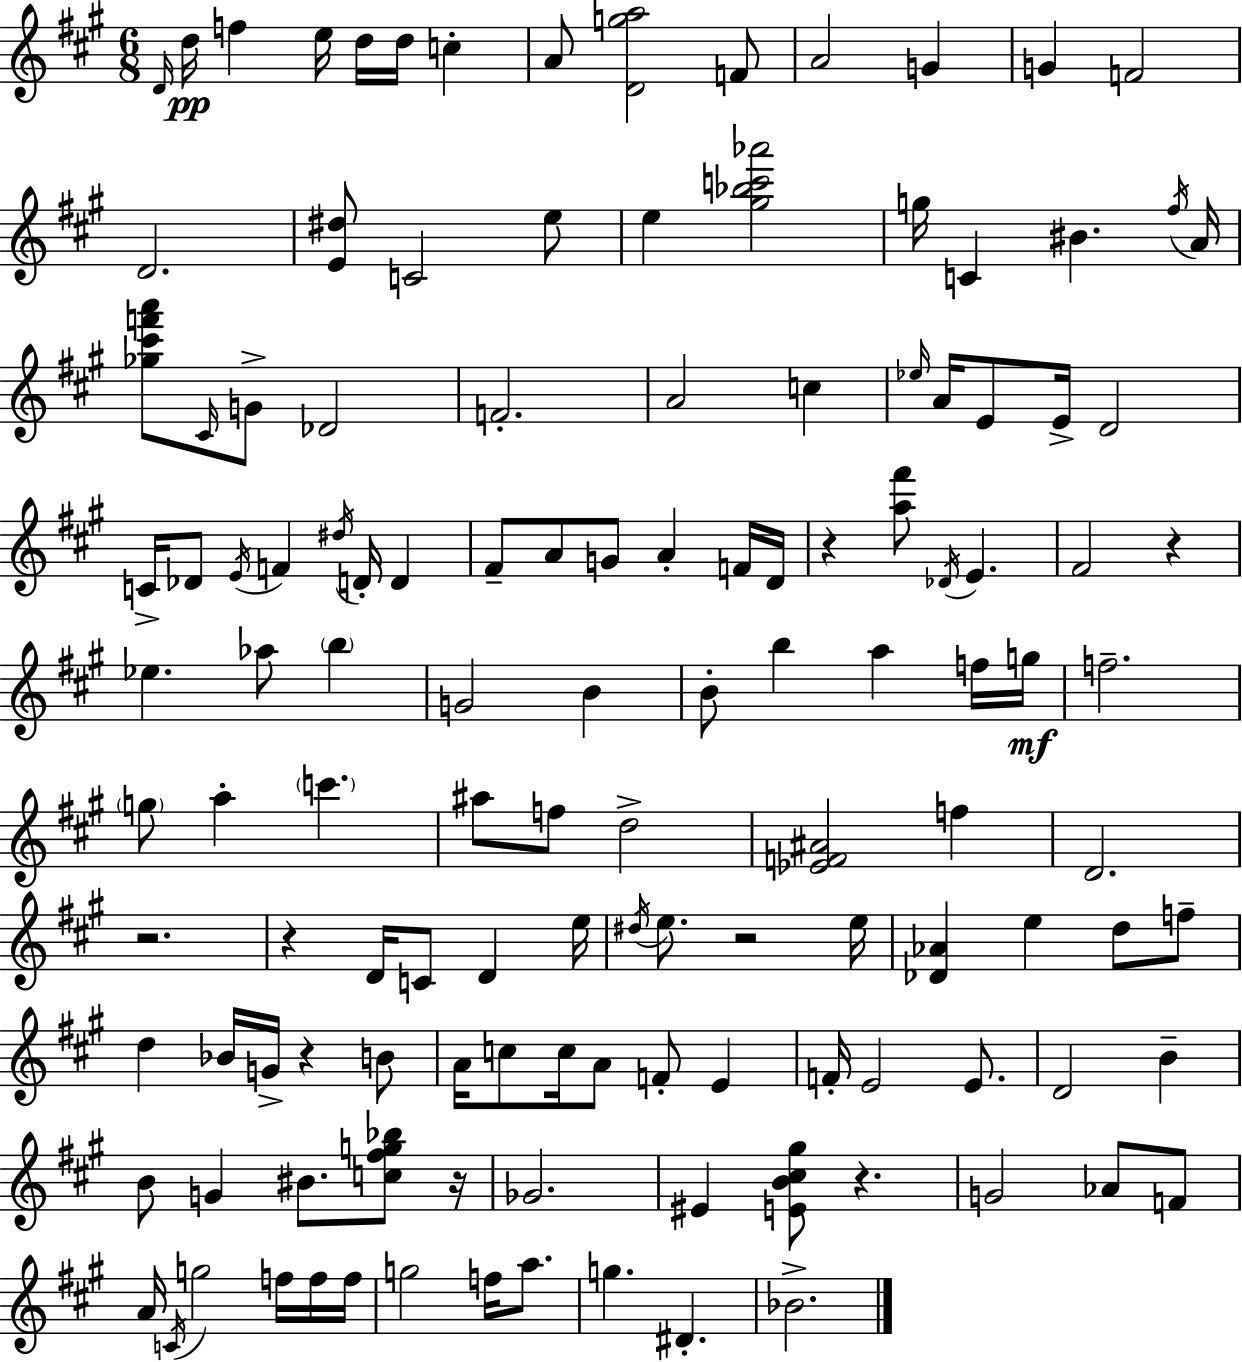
{
  \clef treble
  \numericTimeSignature
  \time 6/8
  \key a \major
  \grace { d'16 }\pp d''16 f''4 e''16 d''16 d''16 c''4-. | a'8 <d' g'' a''>2 f'8 | a'2 g'4 | g'4 f'2 | \break d'2. | <e' dis''>8 c'2 e''8 | e''4 <gis'' bes'' c''' aes'''>2 | g''16 c'4 bis'4. \acciaccatura { fis''16 } a'16 | \break <ges'' cis''' f''' a'''>8 \grace { cis'16 } g'8-> des'2 | f'2.-. | a'2 c''4 | \grace { ees''16 } a'16 e'8 e'16-> d'2 | \break c'16-> des'8 \acciaccatura { e'16 } f'4 \acciaccatura { dis''16 } d'16-. d'4 | fis'8-- a'8 g'8 a'4-. f'16 d'16 | r4 <a'' fis'''>8 \acciaccatura { des'16 } e'4. | fis'2 r4 | \break ees''4. aes''8 \parenthesize b''4 | g'2 b'4 | b'8-. b''4 a''4 f''16 g''16\mf | f''2.-- | \break \parenthesize g''8 a''4-. \parenthesize c'''4. | ais''8 f''8 d''2-> | <ees' f' ais'>2 f''4 | d'2. | \break r2. | r4 d'16 c'8 d'4 e''16 | \acciaccatura { dis''16 } e''8. r2 e''16 | <des' aes'>4 e''4 d''8 f''8-- | \break d''4 bes'16 g'16-> r4 b'8 | a'16 c''8 c''16 a'8 f'8-. e'4 | f'16-. e'2 e'8. | d'2 b'4-- | \break b'8 g'4 bis'8. <c'' fis'' g'' bes''>8 r16 | ges'2. | eis'4 <e' b' cis'' gis''>8 r4. | g'2 aes'8 f'8 | \break a'16 \acciaccatura { c'16 } g''2 f''16 f''16 f''16 | g''2 f''16 a''8. | g''4. dis'4.-. | bes'2.-> | \break \bar "|."
}